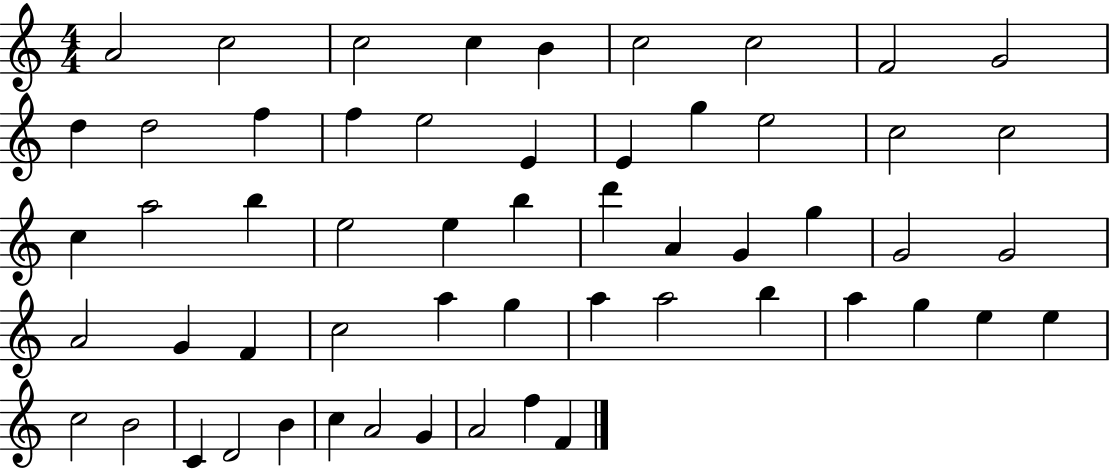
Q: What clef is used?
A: treble